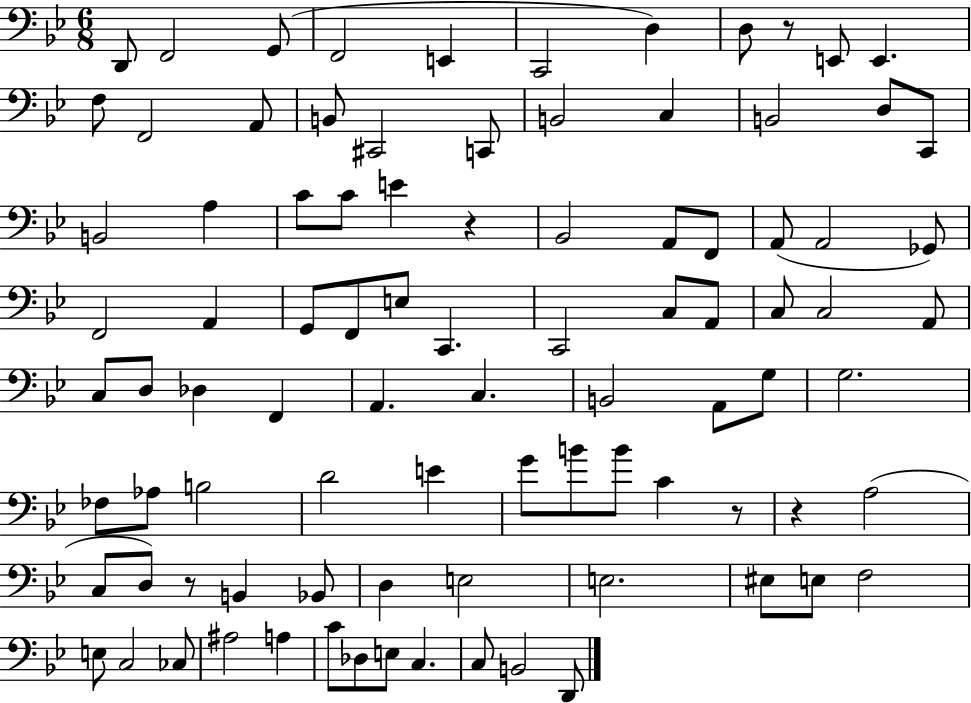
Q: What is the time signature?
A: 6/8